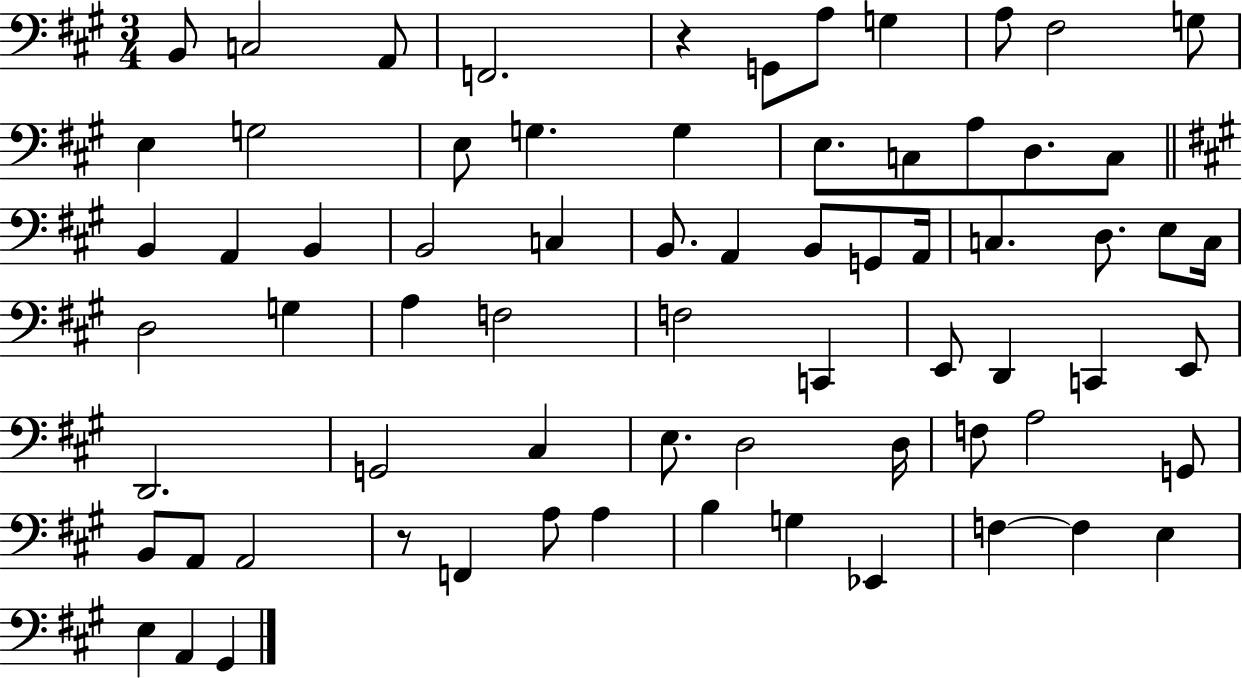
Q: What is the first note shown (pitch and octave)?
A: B2